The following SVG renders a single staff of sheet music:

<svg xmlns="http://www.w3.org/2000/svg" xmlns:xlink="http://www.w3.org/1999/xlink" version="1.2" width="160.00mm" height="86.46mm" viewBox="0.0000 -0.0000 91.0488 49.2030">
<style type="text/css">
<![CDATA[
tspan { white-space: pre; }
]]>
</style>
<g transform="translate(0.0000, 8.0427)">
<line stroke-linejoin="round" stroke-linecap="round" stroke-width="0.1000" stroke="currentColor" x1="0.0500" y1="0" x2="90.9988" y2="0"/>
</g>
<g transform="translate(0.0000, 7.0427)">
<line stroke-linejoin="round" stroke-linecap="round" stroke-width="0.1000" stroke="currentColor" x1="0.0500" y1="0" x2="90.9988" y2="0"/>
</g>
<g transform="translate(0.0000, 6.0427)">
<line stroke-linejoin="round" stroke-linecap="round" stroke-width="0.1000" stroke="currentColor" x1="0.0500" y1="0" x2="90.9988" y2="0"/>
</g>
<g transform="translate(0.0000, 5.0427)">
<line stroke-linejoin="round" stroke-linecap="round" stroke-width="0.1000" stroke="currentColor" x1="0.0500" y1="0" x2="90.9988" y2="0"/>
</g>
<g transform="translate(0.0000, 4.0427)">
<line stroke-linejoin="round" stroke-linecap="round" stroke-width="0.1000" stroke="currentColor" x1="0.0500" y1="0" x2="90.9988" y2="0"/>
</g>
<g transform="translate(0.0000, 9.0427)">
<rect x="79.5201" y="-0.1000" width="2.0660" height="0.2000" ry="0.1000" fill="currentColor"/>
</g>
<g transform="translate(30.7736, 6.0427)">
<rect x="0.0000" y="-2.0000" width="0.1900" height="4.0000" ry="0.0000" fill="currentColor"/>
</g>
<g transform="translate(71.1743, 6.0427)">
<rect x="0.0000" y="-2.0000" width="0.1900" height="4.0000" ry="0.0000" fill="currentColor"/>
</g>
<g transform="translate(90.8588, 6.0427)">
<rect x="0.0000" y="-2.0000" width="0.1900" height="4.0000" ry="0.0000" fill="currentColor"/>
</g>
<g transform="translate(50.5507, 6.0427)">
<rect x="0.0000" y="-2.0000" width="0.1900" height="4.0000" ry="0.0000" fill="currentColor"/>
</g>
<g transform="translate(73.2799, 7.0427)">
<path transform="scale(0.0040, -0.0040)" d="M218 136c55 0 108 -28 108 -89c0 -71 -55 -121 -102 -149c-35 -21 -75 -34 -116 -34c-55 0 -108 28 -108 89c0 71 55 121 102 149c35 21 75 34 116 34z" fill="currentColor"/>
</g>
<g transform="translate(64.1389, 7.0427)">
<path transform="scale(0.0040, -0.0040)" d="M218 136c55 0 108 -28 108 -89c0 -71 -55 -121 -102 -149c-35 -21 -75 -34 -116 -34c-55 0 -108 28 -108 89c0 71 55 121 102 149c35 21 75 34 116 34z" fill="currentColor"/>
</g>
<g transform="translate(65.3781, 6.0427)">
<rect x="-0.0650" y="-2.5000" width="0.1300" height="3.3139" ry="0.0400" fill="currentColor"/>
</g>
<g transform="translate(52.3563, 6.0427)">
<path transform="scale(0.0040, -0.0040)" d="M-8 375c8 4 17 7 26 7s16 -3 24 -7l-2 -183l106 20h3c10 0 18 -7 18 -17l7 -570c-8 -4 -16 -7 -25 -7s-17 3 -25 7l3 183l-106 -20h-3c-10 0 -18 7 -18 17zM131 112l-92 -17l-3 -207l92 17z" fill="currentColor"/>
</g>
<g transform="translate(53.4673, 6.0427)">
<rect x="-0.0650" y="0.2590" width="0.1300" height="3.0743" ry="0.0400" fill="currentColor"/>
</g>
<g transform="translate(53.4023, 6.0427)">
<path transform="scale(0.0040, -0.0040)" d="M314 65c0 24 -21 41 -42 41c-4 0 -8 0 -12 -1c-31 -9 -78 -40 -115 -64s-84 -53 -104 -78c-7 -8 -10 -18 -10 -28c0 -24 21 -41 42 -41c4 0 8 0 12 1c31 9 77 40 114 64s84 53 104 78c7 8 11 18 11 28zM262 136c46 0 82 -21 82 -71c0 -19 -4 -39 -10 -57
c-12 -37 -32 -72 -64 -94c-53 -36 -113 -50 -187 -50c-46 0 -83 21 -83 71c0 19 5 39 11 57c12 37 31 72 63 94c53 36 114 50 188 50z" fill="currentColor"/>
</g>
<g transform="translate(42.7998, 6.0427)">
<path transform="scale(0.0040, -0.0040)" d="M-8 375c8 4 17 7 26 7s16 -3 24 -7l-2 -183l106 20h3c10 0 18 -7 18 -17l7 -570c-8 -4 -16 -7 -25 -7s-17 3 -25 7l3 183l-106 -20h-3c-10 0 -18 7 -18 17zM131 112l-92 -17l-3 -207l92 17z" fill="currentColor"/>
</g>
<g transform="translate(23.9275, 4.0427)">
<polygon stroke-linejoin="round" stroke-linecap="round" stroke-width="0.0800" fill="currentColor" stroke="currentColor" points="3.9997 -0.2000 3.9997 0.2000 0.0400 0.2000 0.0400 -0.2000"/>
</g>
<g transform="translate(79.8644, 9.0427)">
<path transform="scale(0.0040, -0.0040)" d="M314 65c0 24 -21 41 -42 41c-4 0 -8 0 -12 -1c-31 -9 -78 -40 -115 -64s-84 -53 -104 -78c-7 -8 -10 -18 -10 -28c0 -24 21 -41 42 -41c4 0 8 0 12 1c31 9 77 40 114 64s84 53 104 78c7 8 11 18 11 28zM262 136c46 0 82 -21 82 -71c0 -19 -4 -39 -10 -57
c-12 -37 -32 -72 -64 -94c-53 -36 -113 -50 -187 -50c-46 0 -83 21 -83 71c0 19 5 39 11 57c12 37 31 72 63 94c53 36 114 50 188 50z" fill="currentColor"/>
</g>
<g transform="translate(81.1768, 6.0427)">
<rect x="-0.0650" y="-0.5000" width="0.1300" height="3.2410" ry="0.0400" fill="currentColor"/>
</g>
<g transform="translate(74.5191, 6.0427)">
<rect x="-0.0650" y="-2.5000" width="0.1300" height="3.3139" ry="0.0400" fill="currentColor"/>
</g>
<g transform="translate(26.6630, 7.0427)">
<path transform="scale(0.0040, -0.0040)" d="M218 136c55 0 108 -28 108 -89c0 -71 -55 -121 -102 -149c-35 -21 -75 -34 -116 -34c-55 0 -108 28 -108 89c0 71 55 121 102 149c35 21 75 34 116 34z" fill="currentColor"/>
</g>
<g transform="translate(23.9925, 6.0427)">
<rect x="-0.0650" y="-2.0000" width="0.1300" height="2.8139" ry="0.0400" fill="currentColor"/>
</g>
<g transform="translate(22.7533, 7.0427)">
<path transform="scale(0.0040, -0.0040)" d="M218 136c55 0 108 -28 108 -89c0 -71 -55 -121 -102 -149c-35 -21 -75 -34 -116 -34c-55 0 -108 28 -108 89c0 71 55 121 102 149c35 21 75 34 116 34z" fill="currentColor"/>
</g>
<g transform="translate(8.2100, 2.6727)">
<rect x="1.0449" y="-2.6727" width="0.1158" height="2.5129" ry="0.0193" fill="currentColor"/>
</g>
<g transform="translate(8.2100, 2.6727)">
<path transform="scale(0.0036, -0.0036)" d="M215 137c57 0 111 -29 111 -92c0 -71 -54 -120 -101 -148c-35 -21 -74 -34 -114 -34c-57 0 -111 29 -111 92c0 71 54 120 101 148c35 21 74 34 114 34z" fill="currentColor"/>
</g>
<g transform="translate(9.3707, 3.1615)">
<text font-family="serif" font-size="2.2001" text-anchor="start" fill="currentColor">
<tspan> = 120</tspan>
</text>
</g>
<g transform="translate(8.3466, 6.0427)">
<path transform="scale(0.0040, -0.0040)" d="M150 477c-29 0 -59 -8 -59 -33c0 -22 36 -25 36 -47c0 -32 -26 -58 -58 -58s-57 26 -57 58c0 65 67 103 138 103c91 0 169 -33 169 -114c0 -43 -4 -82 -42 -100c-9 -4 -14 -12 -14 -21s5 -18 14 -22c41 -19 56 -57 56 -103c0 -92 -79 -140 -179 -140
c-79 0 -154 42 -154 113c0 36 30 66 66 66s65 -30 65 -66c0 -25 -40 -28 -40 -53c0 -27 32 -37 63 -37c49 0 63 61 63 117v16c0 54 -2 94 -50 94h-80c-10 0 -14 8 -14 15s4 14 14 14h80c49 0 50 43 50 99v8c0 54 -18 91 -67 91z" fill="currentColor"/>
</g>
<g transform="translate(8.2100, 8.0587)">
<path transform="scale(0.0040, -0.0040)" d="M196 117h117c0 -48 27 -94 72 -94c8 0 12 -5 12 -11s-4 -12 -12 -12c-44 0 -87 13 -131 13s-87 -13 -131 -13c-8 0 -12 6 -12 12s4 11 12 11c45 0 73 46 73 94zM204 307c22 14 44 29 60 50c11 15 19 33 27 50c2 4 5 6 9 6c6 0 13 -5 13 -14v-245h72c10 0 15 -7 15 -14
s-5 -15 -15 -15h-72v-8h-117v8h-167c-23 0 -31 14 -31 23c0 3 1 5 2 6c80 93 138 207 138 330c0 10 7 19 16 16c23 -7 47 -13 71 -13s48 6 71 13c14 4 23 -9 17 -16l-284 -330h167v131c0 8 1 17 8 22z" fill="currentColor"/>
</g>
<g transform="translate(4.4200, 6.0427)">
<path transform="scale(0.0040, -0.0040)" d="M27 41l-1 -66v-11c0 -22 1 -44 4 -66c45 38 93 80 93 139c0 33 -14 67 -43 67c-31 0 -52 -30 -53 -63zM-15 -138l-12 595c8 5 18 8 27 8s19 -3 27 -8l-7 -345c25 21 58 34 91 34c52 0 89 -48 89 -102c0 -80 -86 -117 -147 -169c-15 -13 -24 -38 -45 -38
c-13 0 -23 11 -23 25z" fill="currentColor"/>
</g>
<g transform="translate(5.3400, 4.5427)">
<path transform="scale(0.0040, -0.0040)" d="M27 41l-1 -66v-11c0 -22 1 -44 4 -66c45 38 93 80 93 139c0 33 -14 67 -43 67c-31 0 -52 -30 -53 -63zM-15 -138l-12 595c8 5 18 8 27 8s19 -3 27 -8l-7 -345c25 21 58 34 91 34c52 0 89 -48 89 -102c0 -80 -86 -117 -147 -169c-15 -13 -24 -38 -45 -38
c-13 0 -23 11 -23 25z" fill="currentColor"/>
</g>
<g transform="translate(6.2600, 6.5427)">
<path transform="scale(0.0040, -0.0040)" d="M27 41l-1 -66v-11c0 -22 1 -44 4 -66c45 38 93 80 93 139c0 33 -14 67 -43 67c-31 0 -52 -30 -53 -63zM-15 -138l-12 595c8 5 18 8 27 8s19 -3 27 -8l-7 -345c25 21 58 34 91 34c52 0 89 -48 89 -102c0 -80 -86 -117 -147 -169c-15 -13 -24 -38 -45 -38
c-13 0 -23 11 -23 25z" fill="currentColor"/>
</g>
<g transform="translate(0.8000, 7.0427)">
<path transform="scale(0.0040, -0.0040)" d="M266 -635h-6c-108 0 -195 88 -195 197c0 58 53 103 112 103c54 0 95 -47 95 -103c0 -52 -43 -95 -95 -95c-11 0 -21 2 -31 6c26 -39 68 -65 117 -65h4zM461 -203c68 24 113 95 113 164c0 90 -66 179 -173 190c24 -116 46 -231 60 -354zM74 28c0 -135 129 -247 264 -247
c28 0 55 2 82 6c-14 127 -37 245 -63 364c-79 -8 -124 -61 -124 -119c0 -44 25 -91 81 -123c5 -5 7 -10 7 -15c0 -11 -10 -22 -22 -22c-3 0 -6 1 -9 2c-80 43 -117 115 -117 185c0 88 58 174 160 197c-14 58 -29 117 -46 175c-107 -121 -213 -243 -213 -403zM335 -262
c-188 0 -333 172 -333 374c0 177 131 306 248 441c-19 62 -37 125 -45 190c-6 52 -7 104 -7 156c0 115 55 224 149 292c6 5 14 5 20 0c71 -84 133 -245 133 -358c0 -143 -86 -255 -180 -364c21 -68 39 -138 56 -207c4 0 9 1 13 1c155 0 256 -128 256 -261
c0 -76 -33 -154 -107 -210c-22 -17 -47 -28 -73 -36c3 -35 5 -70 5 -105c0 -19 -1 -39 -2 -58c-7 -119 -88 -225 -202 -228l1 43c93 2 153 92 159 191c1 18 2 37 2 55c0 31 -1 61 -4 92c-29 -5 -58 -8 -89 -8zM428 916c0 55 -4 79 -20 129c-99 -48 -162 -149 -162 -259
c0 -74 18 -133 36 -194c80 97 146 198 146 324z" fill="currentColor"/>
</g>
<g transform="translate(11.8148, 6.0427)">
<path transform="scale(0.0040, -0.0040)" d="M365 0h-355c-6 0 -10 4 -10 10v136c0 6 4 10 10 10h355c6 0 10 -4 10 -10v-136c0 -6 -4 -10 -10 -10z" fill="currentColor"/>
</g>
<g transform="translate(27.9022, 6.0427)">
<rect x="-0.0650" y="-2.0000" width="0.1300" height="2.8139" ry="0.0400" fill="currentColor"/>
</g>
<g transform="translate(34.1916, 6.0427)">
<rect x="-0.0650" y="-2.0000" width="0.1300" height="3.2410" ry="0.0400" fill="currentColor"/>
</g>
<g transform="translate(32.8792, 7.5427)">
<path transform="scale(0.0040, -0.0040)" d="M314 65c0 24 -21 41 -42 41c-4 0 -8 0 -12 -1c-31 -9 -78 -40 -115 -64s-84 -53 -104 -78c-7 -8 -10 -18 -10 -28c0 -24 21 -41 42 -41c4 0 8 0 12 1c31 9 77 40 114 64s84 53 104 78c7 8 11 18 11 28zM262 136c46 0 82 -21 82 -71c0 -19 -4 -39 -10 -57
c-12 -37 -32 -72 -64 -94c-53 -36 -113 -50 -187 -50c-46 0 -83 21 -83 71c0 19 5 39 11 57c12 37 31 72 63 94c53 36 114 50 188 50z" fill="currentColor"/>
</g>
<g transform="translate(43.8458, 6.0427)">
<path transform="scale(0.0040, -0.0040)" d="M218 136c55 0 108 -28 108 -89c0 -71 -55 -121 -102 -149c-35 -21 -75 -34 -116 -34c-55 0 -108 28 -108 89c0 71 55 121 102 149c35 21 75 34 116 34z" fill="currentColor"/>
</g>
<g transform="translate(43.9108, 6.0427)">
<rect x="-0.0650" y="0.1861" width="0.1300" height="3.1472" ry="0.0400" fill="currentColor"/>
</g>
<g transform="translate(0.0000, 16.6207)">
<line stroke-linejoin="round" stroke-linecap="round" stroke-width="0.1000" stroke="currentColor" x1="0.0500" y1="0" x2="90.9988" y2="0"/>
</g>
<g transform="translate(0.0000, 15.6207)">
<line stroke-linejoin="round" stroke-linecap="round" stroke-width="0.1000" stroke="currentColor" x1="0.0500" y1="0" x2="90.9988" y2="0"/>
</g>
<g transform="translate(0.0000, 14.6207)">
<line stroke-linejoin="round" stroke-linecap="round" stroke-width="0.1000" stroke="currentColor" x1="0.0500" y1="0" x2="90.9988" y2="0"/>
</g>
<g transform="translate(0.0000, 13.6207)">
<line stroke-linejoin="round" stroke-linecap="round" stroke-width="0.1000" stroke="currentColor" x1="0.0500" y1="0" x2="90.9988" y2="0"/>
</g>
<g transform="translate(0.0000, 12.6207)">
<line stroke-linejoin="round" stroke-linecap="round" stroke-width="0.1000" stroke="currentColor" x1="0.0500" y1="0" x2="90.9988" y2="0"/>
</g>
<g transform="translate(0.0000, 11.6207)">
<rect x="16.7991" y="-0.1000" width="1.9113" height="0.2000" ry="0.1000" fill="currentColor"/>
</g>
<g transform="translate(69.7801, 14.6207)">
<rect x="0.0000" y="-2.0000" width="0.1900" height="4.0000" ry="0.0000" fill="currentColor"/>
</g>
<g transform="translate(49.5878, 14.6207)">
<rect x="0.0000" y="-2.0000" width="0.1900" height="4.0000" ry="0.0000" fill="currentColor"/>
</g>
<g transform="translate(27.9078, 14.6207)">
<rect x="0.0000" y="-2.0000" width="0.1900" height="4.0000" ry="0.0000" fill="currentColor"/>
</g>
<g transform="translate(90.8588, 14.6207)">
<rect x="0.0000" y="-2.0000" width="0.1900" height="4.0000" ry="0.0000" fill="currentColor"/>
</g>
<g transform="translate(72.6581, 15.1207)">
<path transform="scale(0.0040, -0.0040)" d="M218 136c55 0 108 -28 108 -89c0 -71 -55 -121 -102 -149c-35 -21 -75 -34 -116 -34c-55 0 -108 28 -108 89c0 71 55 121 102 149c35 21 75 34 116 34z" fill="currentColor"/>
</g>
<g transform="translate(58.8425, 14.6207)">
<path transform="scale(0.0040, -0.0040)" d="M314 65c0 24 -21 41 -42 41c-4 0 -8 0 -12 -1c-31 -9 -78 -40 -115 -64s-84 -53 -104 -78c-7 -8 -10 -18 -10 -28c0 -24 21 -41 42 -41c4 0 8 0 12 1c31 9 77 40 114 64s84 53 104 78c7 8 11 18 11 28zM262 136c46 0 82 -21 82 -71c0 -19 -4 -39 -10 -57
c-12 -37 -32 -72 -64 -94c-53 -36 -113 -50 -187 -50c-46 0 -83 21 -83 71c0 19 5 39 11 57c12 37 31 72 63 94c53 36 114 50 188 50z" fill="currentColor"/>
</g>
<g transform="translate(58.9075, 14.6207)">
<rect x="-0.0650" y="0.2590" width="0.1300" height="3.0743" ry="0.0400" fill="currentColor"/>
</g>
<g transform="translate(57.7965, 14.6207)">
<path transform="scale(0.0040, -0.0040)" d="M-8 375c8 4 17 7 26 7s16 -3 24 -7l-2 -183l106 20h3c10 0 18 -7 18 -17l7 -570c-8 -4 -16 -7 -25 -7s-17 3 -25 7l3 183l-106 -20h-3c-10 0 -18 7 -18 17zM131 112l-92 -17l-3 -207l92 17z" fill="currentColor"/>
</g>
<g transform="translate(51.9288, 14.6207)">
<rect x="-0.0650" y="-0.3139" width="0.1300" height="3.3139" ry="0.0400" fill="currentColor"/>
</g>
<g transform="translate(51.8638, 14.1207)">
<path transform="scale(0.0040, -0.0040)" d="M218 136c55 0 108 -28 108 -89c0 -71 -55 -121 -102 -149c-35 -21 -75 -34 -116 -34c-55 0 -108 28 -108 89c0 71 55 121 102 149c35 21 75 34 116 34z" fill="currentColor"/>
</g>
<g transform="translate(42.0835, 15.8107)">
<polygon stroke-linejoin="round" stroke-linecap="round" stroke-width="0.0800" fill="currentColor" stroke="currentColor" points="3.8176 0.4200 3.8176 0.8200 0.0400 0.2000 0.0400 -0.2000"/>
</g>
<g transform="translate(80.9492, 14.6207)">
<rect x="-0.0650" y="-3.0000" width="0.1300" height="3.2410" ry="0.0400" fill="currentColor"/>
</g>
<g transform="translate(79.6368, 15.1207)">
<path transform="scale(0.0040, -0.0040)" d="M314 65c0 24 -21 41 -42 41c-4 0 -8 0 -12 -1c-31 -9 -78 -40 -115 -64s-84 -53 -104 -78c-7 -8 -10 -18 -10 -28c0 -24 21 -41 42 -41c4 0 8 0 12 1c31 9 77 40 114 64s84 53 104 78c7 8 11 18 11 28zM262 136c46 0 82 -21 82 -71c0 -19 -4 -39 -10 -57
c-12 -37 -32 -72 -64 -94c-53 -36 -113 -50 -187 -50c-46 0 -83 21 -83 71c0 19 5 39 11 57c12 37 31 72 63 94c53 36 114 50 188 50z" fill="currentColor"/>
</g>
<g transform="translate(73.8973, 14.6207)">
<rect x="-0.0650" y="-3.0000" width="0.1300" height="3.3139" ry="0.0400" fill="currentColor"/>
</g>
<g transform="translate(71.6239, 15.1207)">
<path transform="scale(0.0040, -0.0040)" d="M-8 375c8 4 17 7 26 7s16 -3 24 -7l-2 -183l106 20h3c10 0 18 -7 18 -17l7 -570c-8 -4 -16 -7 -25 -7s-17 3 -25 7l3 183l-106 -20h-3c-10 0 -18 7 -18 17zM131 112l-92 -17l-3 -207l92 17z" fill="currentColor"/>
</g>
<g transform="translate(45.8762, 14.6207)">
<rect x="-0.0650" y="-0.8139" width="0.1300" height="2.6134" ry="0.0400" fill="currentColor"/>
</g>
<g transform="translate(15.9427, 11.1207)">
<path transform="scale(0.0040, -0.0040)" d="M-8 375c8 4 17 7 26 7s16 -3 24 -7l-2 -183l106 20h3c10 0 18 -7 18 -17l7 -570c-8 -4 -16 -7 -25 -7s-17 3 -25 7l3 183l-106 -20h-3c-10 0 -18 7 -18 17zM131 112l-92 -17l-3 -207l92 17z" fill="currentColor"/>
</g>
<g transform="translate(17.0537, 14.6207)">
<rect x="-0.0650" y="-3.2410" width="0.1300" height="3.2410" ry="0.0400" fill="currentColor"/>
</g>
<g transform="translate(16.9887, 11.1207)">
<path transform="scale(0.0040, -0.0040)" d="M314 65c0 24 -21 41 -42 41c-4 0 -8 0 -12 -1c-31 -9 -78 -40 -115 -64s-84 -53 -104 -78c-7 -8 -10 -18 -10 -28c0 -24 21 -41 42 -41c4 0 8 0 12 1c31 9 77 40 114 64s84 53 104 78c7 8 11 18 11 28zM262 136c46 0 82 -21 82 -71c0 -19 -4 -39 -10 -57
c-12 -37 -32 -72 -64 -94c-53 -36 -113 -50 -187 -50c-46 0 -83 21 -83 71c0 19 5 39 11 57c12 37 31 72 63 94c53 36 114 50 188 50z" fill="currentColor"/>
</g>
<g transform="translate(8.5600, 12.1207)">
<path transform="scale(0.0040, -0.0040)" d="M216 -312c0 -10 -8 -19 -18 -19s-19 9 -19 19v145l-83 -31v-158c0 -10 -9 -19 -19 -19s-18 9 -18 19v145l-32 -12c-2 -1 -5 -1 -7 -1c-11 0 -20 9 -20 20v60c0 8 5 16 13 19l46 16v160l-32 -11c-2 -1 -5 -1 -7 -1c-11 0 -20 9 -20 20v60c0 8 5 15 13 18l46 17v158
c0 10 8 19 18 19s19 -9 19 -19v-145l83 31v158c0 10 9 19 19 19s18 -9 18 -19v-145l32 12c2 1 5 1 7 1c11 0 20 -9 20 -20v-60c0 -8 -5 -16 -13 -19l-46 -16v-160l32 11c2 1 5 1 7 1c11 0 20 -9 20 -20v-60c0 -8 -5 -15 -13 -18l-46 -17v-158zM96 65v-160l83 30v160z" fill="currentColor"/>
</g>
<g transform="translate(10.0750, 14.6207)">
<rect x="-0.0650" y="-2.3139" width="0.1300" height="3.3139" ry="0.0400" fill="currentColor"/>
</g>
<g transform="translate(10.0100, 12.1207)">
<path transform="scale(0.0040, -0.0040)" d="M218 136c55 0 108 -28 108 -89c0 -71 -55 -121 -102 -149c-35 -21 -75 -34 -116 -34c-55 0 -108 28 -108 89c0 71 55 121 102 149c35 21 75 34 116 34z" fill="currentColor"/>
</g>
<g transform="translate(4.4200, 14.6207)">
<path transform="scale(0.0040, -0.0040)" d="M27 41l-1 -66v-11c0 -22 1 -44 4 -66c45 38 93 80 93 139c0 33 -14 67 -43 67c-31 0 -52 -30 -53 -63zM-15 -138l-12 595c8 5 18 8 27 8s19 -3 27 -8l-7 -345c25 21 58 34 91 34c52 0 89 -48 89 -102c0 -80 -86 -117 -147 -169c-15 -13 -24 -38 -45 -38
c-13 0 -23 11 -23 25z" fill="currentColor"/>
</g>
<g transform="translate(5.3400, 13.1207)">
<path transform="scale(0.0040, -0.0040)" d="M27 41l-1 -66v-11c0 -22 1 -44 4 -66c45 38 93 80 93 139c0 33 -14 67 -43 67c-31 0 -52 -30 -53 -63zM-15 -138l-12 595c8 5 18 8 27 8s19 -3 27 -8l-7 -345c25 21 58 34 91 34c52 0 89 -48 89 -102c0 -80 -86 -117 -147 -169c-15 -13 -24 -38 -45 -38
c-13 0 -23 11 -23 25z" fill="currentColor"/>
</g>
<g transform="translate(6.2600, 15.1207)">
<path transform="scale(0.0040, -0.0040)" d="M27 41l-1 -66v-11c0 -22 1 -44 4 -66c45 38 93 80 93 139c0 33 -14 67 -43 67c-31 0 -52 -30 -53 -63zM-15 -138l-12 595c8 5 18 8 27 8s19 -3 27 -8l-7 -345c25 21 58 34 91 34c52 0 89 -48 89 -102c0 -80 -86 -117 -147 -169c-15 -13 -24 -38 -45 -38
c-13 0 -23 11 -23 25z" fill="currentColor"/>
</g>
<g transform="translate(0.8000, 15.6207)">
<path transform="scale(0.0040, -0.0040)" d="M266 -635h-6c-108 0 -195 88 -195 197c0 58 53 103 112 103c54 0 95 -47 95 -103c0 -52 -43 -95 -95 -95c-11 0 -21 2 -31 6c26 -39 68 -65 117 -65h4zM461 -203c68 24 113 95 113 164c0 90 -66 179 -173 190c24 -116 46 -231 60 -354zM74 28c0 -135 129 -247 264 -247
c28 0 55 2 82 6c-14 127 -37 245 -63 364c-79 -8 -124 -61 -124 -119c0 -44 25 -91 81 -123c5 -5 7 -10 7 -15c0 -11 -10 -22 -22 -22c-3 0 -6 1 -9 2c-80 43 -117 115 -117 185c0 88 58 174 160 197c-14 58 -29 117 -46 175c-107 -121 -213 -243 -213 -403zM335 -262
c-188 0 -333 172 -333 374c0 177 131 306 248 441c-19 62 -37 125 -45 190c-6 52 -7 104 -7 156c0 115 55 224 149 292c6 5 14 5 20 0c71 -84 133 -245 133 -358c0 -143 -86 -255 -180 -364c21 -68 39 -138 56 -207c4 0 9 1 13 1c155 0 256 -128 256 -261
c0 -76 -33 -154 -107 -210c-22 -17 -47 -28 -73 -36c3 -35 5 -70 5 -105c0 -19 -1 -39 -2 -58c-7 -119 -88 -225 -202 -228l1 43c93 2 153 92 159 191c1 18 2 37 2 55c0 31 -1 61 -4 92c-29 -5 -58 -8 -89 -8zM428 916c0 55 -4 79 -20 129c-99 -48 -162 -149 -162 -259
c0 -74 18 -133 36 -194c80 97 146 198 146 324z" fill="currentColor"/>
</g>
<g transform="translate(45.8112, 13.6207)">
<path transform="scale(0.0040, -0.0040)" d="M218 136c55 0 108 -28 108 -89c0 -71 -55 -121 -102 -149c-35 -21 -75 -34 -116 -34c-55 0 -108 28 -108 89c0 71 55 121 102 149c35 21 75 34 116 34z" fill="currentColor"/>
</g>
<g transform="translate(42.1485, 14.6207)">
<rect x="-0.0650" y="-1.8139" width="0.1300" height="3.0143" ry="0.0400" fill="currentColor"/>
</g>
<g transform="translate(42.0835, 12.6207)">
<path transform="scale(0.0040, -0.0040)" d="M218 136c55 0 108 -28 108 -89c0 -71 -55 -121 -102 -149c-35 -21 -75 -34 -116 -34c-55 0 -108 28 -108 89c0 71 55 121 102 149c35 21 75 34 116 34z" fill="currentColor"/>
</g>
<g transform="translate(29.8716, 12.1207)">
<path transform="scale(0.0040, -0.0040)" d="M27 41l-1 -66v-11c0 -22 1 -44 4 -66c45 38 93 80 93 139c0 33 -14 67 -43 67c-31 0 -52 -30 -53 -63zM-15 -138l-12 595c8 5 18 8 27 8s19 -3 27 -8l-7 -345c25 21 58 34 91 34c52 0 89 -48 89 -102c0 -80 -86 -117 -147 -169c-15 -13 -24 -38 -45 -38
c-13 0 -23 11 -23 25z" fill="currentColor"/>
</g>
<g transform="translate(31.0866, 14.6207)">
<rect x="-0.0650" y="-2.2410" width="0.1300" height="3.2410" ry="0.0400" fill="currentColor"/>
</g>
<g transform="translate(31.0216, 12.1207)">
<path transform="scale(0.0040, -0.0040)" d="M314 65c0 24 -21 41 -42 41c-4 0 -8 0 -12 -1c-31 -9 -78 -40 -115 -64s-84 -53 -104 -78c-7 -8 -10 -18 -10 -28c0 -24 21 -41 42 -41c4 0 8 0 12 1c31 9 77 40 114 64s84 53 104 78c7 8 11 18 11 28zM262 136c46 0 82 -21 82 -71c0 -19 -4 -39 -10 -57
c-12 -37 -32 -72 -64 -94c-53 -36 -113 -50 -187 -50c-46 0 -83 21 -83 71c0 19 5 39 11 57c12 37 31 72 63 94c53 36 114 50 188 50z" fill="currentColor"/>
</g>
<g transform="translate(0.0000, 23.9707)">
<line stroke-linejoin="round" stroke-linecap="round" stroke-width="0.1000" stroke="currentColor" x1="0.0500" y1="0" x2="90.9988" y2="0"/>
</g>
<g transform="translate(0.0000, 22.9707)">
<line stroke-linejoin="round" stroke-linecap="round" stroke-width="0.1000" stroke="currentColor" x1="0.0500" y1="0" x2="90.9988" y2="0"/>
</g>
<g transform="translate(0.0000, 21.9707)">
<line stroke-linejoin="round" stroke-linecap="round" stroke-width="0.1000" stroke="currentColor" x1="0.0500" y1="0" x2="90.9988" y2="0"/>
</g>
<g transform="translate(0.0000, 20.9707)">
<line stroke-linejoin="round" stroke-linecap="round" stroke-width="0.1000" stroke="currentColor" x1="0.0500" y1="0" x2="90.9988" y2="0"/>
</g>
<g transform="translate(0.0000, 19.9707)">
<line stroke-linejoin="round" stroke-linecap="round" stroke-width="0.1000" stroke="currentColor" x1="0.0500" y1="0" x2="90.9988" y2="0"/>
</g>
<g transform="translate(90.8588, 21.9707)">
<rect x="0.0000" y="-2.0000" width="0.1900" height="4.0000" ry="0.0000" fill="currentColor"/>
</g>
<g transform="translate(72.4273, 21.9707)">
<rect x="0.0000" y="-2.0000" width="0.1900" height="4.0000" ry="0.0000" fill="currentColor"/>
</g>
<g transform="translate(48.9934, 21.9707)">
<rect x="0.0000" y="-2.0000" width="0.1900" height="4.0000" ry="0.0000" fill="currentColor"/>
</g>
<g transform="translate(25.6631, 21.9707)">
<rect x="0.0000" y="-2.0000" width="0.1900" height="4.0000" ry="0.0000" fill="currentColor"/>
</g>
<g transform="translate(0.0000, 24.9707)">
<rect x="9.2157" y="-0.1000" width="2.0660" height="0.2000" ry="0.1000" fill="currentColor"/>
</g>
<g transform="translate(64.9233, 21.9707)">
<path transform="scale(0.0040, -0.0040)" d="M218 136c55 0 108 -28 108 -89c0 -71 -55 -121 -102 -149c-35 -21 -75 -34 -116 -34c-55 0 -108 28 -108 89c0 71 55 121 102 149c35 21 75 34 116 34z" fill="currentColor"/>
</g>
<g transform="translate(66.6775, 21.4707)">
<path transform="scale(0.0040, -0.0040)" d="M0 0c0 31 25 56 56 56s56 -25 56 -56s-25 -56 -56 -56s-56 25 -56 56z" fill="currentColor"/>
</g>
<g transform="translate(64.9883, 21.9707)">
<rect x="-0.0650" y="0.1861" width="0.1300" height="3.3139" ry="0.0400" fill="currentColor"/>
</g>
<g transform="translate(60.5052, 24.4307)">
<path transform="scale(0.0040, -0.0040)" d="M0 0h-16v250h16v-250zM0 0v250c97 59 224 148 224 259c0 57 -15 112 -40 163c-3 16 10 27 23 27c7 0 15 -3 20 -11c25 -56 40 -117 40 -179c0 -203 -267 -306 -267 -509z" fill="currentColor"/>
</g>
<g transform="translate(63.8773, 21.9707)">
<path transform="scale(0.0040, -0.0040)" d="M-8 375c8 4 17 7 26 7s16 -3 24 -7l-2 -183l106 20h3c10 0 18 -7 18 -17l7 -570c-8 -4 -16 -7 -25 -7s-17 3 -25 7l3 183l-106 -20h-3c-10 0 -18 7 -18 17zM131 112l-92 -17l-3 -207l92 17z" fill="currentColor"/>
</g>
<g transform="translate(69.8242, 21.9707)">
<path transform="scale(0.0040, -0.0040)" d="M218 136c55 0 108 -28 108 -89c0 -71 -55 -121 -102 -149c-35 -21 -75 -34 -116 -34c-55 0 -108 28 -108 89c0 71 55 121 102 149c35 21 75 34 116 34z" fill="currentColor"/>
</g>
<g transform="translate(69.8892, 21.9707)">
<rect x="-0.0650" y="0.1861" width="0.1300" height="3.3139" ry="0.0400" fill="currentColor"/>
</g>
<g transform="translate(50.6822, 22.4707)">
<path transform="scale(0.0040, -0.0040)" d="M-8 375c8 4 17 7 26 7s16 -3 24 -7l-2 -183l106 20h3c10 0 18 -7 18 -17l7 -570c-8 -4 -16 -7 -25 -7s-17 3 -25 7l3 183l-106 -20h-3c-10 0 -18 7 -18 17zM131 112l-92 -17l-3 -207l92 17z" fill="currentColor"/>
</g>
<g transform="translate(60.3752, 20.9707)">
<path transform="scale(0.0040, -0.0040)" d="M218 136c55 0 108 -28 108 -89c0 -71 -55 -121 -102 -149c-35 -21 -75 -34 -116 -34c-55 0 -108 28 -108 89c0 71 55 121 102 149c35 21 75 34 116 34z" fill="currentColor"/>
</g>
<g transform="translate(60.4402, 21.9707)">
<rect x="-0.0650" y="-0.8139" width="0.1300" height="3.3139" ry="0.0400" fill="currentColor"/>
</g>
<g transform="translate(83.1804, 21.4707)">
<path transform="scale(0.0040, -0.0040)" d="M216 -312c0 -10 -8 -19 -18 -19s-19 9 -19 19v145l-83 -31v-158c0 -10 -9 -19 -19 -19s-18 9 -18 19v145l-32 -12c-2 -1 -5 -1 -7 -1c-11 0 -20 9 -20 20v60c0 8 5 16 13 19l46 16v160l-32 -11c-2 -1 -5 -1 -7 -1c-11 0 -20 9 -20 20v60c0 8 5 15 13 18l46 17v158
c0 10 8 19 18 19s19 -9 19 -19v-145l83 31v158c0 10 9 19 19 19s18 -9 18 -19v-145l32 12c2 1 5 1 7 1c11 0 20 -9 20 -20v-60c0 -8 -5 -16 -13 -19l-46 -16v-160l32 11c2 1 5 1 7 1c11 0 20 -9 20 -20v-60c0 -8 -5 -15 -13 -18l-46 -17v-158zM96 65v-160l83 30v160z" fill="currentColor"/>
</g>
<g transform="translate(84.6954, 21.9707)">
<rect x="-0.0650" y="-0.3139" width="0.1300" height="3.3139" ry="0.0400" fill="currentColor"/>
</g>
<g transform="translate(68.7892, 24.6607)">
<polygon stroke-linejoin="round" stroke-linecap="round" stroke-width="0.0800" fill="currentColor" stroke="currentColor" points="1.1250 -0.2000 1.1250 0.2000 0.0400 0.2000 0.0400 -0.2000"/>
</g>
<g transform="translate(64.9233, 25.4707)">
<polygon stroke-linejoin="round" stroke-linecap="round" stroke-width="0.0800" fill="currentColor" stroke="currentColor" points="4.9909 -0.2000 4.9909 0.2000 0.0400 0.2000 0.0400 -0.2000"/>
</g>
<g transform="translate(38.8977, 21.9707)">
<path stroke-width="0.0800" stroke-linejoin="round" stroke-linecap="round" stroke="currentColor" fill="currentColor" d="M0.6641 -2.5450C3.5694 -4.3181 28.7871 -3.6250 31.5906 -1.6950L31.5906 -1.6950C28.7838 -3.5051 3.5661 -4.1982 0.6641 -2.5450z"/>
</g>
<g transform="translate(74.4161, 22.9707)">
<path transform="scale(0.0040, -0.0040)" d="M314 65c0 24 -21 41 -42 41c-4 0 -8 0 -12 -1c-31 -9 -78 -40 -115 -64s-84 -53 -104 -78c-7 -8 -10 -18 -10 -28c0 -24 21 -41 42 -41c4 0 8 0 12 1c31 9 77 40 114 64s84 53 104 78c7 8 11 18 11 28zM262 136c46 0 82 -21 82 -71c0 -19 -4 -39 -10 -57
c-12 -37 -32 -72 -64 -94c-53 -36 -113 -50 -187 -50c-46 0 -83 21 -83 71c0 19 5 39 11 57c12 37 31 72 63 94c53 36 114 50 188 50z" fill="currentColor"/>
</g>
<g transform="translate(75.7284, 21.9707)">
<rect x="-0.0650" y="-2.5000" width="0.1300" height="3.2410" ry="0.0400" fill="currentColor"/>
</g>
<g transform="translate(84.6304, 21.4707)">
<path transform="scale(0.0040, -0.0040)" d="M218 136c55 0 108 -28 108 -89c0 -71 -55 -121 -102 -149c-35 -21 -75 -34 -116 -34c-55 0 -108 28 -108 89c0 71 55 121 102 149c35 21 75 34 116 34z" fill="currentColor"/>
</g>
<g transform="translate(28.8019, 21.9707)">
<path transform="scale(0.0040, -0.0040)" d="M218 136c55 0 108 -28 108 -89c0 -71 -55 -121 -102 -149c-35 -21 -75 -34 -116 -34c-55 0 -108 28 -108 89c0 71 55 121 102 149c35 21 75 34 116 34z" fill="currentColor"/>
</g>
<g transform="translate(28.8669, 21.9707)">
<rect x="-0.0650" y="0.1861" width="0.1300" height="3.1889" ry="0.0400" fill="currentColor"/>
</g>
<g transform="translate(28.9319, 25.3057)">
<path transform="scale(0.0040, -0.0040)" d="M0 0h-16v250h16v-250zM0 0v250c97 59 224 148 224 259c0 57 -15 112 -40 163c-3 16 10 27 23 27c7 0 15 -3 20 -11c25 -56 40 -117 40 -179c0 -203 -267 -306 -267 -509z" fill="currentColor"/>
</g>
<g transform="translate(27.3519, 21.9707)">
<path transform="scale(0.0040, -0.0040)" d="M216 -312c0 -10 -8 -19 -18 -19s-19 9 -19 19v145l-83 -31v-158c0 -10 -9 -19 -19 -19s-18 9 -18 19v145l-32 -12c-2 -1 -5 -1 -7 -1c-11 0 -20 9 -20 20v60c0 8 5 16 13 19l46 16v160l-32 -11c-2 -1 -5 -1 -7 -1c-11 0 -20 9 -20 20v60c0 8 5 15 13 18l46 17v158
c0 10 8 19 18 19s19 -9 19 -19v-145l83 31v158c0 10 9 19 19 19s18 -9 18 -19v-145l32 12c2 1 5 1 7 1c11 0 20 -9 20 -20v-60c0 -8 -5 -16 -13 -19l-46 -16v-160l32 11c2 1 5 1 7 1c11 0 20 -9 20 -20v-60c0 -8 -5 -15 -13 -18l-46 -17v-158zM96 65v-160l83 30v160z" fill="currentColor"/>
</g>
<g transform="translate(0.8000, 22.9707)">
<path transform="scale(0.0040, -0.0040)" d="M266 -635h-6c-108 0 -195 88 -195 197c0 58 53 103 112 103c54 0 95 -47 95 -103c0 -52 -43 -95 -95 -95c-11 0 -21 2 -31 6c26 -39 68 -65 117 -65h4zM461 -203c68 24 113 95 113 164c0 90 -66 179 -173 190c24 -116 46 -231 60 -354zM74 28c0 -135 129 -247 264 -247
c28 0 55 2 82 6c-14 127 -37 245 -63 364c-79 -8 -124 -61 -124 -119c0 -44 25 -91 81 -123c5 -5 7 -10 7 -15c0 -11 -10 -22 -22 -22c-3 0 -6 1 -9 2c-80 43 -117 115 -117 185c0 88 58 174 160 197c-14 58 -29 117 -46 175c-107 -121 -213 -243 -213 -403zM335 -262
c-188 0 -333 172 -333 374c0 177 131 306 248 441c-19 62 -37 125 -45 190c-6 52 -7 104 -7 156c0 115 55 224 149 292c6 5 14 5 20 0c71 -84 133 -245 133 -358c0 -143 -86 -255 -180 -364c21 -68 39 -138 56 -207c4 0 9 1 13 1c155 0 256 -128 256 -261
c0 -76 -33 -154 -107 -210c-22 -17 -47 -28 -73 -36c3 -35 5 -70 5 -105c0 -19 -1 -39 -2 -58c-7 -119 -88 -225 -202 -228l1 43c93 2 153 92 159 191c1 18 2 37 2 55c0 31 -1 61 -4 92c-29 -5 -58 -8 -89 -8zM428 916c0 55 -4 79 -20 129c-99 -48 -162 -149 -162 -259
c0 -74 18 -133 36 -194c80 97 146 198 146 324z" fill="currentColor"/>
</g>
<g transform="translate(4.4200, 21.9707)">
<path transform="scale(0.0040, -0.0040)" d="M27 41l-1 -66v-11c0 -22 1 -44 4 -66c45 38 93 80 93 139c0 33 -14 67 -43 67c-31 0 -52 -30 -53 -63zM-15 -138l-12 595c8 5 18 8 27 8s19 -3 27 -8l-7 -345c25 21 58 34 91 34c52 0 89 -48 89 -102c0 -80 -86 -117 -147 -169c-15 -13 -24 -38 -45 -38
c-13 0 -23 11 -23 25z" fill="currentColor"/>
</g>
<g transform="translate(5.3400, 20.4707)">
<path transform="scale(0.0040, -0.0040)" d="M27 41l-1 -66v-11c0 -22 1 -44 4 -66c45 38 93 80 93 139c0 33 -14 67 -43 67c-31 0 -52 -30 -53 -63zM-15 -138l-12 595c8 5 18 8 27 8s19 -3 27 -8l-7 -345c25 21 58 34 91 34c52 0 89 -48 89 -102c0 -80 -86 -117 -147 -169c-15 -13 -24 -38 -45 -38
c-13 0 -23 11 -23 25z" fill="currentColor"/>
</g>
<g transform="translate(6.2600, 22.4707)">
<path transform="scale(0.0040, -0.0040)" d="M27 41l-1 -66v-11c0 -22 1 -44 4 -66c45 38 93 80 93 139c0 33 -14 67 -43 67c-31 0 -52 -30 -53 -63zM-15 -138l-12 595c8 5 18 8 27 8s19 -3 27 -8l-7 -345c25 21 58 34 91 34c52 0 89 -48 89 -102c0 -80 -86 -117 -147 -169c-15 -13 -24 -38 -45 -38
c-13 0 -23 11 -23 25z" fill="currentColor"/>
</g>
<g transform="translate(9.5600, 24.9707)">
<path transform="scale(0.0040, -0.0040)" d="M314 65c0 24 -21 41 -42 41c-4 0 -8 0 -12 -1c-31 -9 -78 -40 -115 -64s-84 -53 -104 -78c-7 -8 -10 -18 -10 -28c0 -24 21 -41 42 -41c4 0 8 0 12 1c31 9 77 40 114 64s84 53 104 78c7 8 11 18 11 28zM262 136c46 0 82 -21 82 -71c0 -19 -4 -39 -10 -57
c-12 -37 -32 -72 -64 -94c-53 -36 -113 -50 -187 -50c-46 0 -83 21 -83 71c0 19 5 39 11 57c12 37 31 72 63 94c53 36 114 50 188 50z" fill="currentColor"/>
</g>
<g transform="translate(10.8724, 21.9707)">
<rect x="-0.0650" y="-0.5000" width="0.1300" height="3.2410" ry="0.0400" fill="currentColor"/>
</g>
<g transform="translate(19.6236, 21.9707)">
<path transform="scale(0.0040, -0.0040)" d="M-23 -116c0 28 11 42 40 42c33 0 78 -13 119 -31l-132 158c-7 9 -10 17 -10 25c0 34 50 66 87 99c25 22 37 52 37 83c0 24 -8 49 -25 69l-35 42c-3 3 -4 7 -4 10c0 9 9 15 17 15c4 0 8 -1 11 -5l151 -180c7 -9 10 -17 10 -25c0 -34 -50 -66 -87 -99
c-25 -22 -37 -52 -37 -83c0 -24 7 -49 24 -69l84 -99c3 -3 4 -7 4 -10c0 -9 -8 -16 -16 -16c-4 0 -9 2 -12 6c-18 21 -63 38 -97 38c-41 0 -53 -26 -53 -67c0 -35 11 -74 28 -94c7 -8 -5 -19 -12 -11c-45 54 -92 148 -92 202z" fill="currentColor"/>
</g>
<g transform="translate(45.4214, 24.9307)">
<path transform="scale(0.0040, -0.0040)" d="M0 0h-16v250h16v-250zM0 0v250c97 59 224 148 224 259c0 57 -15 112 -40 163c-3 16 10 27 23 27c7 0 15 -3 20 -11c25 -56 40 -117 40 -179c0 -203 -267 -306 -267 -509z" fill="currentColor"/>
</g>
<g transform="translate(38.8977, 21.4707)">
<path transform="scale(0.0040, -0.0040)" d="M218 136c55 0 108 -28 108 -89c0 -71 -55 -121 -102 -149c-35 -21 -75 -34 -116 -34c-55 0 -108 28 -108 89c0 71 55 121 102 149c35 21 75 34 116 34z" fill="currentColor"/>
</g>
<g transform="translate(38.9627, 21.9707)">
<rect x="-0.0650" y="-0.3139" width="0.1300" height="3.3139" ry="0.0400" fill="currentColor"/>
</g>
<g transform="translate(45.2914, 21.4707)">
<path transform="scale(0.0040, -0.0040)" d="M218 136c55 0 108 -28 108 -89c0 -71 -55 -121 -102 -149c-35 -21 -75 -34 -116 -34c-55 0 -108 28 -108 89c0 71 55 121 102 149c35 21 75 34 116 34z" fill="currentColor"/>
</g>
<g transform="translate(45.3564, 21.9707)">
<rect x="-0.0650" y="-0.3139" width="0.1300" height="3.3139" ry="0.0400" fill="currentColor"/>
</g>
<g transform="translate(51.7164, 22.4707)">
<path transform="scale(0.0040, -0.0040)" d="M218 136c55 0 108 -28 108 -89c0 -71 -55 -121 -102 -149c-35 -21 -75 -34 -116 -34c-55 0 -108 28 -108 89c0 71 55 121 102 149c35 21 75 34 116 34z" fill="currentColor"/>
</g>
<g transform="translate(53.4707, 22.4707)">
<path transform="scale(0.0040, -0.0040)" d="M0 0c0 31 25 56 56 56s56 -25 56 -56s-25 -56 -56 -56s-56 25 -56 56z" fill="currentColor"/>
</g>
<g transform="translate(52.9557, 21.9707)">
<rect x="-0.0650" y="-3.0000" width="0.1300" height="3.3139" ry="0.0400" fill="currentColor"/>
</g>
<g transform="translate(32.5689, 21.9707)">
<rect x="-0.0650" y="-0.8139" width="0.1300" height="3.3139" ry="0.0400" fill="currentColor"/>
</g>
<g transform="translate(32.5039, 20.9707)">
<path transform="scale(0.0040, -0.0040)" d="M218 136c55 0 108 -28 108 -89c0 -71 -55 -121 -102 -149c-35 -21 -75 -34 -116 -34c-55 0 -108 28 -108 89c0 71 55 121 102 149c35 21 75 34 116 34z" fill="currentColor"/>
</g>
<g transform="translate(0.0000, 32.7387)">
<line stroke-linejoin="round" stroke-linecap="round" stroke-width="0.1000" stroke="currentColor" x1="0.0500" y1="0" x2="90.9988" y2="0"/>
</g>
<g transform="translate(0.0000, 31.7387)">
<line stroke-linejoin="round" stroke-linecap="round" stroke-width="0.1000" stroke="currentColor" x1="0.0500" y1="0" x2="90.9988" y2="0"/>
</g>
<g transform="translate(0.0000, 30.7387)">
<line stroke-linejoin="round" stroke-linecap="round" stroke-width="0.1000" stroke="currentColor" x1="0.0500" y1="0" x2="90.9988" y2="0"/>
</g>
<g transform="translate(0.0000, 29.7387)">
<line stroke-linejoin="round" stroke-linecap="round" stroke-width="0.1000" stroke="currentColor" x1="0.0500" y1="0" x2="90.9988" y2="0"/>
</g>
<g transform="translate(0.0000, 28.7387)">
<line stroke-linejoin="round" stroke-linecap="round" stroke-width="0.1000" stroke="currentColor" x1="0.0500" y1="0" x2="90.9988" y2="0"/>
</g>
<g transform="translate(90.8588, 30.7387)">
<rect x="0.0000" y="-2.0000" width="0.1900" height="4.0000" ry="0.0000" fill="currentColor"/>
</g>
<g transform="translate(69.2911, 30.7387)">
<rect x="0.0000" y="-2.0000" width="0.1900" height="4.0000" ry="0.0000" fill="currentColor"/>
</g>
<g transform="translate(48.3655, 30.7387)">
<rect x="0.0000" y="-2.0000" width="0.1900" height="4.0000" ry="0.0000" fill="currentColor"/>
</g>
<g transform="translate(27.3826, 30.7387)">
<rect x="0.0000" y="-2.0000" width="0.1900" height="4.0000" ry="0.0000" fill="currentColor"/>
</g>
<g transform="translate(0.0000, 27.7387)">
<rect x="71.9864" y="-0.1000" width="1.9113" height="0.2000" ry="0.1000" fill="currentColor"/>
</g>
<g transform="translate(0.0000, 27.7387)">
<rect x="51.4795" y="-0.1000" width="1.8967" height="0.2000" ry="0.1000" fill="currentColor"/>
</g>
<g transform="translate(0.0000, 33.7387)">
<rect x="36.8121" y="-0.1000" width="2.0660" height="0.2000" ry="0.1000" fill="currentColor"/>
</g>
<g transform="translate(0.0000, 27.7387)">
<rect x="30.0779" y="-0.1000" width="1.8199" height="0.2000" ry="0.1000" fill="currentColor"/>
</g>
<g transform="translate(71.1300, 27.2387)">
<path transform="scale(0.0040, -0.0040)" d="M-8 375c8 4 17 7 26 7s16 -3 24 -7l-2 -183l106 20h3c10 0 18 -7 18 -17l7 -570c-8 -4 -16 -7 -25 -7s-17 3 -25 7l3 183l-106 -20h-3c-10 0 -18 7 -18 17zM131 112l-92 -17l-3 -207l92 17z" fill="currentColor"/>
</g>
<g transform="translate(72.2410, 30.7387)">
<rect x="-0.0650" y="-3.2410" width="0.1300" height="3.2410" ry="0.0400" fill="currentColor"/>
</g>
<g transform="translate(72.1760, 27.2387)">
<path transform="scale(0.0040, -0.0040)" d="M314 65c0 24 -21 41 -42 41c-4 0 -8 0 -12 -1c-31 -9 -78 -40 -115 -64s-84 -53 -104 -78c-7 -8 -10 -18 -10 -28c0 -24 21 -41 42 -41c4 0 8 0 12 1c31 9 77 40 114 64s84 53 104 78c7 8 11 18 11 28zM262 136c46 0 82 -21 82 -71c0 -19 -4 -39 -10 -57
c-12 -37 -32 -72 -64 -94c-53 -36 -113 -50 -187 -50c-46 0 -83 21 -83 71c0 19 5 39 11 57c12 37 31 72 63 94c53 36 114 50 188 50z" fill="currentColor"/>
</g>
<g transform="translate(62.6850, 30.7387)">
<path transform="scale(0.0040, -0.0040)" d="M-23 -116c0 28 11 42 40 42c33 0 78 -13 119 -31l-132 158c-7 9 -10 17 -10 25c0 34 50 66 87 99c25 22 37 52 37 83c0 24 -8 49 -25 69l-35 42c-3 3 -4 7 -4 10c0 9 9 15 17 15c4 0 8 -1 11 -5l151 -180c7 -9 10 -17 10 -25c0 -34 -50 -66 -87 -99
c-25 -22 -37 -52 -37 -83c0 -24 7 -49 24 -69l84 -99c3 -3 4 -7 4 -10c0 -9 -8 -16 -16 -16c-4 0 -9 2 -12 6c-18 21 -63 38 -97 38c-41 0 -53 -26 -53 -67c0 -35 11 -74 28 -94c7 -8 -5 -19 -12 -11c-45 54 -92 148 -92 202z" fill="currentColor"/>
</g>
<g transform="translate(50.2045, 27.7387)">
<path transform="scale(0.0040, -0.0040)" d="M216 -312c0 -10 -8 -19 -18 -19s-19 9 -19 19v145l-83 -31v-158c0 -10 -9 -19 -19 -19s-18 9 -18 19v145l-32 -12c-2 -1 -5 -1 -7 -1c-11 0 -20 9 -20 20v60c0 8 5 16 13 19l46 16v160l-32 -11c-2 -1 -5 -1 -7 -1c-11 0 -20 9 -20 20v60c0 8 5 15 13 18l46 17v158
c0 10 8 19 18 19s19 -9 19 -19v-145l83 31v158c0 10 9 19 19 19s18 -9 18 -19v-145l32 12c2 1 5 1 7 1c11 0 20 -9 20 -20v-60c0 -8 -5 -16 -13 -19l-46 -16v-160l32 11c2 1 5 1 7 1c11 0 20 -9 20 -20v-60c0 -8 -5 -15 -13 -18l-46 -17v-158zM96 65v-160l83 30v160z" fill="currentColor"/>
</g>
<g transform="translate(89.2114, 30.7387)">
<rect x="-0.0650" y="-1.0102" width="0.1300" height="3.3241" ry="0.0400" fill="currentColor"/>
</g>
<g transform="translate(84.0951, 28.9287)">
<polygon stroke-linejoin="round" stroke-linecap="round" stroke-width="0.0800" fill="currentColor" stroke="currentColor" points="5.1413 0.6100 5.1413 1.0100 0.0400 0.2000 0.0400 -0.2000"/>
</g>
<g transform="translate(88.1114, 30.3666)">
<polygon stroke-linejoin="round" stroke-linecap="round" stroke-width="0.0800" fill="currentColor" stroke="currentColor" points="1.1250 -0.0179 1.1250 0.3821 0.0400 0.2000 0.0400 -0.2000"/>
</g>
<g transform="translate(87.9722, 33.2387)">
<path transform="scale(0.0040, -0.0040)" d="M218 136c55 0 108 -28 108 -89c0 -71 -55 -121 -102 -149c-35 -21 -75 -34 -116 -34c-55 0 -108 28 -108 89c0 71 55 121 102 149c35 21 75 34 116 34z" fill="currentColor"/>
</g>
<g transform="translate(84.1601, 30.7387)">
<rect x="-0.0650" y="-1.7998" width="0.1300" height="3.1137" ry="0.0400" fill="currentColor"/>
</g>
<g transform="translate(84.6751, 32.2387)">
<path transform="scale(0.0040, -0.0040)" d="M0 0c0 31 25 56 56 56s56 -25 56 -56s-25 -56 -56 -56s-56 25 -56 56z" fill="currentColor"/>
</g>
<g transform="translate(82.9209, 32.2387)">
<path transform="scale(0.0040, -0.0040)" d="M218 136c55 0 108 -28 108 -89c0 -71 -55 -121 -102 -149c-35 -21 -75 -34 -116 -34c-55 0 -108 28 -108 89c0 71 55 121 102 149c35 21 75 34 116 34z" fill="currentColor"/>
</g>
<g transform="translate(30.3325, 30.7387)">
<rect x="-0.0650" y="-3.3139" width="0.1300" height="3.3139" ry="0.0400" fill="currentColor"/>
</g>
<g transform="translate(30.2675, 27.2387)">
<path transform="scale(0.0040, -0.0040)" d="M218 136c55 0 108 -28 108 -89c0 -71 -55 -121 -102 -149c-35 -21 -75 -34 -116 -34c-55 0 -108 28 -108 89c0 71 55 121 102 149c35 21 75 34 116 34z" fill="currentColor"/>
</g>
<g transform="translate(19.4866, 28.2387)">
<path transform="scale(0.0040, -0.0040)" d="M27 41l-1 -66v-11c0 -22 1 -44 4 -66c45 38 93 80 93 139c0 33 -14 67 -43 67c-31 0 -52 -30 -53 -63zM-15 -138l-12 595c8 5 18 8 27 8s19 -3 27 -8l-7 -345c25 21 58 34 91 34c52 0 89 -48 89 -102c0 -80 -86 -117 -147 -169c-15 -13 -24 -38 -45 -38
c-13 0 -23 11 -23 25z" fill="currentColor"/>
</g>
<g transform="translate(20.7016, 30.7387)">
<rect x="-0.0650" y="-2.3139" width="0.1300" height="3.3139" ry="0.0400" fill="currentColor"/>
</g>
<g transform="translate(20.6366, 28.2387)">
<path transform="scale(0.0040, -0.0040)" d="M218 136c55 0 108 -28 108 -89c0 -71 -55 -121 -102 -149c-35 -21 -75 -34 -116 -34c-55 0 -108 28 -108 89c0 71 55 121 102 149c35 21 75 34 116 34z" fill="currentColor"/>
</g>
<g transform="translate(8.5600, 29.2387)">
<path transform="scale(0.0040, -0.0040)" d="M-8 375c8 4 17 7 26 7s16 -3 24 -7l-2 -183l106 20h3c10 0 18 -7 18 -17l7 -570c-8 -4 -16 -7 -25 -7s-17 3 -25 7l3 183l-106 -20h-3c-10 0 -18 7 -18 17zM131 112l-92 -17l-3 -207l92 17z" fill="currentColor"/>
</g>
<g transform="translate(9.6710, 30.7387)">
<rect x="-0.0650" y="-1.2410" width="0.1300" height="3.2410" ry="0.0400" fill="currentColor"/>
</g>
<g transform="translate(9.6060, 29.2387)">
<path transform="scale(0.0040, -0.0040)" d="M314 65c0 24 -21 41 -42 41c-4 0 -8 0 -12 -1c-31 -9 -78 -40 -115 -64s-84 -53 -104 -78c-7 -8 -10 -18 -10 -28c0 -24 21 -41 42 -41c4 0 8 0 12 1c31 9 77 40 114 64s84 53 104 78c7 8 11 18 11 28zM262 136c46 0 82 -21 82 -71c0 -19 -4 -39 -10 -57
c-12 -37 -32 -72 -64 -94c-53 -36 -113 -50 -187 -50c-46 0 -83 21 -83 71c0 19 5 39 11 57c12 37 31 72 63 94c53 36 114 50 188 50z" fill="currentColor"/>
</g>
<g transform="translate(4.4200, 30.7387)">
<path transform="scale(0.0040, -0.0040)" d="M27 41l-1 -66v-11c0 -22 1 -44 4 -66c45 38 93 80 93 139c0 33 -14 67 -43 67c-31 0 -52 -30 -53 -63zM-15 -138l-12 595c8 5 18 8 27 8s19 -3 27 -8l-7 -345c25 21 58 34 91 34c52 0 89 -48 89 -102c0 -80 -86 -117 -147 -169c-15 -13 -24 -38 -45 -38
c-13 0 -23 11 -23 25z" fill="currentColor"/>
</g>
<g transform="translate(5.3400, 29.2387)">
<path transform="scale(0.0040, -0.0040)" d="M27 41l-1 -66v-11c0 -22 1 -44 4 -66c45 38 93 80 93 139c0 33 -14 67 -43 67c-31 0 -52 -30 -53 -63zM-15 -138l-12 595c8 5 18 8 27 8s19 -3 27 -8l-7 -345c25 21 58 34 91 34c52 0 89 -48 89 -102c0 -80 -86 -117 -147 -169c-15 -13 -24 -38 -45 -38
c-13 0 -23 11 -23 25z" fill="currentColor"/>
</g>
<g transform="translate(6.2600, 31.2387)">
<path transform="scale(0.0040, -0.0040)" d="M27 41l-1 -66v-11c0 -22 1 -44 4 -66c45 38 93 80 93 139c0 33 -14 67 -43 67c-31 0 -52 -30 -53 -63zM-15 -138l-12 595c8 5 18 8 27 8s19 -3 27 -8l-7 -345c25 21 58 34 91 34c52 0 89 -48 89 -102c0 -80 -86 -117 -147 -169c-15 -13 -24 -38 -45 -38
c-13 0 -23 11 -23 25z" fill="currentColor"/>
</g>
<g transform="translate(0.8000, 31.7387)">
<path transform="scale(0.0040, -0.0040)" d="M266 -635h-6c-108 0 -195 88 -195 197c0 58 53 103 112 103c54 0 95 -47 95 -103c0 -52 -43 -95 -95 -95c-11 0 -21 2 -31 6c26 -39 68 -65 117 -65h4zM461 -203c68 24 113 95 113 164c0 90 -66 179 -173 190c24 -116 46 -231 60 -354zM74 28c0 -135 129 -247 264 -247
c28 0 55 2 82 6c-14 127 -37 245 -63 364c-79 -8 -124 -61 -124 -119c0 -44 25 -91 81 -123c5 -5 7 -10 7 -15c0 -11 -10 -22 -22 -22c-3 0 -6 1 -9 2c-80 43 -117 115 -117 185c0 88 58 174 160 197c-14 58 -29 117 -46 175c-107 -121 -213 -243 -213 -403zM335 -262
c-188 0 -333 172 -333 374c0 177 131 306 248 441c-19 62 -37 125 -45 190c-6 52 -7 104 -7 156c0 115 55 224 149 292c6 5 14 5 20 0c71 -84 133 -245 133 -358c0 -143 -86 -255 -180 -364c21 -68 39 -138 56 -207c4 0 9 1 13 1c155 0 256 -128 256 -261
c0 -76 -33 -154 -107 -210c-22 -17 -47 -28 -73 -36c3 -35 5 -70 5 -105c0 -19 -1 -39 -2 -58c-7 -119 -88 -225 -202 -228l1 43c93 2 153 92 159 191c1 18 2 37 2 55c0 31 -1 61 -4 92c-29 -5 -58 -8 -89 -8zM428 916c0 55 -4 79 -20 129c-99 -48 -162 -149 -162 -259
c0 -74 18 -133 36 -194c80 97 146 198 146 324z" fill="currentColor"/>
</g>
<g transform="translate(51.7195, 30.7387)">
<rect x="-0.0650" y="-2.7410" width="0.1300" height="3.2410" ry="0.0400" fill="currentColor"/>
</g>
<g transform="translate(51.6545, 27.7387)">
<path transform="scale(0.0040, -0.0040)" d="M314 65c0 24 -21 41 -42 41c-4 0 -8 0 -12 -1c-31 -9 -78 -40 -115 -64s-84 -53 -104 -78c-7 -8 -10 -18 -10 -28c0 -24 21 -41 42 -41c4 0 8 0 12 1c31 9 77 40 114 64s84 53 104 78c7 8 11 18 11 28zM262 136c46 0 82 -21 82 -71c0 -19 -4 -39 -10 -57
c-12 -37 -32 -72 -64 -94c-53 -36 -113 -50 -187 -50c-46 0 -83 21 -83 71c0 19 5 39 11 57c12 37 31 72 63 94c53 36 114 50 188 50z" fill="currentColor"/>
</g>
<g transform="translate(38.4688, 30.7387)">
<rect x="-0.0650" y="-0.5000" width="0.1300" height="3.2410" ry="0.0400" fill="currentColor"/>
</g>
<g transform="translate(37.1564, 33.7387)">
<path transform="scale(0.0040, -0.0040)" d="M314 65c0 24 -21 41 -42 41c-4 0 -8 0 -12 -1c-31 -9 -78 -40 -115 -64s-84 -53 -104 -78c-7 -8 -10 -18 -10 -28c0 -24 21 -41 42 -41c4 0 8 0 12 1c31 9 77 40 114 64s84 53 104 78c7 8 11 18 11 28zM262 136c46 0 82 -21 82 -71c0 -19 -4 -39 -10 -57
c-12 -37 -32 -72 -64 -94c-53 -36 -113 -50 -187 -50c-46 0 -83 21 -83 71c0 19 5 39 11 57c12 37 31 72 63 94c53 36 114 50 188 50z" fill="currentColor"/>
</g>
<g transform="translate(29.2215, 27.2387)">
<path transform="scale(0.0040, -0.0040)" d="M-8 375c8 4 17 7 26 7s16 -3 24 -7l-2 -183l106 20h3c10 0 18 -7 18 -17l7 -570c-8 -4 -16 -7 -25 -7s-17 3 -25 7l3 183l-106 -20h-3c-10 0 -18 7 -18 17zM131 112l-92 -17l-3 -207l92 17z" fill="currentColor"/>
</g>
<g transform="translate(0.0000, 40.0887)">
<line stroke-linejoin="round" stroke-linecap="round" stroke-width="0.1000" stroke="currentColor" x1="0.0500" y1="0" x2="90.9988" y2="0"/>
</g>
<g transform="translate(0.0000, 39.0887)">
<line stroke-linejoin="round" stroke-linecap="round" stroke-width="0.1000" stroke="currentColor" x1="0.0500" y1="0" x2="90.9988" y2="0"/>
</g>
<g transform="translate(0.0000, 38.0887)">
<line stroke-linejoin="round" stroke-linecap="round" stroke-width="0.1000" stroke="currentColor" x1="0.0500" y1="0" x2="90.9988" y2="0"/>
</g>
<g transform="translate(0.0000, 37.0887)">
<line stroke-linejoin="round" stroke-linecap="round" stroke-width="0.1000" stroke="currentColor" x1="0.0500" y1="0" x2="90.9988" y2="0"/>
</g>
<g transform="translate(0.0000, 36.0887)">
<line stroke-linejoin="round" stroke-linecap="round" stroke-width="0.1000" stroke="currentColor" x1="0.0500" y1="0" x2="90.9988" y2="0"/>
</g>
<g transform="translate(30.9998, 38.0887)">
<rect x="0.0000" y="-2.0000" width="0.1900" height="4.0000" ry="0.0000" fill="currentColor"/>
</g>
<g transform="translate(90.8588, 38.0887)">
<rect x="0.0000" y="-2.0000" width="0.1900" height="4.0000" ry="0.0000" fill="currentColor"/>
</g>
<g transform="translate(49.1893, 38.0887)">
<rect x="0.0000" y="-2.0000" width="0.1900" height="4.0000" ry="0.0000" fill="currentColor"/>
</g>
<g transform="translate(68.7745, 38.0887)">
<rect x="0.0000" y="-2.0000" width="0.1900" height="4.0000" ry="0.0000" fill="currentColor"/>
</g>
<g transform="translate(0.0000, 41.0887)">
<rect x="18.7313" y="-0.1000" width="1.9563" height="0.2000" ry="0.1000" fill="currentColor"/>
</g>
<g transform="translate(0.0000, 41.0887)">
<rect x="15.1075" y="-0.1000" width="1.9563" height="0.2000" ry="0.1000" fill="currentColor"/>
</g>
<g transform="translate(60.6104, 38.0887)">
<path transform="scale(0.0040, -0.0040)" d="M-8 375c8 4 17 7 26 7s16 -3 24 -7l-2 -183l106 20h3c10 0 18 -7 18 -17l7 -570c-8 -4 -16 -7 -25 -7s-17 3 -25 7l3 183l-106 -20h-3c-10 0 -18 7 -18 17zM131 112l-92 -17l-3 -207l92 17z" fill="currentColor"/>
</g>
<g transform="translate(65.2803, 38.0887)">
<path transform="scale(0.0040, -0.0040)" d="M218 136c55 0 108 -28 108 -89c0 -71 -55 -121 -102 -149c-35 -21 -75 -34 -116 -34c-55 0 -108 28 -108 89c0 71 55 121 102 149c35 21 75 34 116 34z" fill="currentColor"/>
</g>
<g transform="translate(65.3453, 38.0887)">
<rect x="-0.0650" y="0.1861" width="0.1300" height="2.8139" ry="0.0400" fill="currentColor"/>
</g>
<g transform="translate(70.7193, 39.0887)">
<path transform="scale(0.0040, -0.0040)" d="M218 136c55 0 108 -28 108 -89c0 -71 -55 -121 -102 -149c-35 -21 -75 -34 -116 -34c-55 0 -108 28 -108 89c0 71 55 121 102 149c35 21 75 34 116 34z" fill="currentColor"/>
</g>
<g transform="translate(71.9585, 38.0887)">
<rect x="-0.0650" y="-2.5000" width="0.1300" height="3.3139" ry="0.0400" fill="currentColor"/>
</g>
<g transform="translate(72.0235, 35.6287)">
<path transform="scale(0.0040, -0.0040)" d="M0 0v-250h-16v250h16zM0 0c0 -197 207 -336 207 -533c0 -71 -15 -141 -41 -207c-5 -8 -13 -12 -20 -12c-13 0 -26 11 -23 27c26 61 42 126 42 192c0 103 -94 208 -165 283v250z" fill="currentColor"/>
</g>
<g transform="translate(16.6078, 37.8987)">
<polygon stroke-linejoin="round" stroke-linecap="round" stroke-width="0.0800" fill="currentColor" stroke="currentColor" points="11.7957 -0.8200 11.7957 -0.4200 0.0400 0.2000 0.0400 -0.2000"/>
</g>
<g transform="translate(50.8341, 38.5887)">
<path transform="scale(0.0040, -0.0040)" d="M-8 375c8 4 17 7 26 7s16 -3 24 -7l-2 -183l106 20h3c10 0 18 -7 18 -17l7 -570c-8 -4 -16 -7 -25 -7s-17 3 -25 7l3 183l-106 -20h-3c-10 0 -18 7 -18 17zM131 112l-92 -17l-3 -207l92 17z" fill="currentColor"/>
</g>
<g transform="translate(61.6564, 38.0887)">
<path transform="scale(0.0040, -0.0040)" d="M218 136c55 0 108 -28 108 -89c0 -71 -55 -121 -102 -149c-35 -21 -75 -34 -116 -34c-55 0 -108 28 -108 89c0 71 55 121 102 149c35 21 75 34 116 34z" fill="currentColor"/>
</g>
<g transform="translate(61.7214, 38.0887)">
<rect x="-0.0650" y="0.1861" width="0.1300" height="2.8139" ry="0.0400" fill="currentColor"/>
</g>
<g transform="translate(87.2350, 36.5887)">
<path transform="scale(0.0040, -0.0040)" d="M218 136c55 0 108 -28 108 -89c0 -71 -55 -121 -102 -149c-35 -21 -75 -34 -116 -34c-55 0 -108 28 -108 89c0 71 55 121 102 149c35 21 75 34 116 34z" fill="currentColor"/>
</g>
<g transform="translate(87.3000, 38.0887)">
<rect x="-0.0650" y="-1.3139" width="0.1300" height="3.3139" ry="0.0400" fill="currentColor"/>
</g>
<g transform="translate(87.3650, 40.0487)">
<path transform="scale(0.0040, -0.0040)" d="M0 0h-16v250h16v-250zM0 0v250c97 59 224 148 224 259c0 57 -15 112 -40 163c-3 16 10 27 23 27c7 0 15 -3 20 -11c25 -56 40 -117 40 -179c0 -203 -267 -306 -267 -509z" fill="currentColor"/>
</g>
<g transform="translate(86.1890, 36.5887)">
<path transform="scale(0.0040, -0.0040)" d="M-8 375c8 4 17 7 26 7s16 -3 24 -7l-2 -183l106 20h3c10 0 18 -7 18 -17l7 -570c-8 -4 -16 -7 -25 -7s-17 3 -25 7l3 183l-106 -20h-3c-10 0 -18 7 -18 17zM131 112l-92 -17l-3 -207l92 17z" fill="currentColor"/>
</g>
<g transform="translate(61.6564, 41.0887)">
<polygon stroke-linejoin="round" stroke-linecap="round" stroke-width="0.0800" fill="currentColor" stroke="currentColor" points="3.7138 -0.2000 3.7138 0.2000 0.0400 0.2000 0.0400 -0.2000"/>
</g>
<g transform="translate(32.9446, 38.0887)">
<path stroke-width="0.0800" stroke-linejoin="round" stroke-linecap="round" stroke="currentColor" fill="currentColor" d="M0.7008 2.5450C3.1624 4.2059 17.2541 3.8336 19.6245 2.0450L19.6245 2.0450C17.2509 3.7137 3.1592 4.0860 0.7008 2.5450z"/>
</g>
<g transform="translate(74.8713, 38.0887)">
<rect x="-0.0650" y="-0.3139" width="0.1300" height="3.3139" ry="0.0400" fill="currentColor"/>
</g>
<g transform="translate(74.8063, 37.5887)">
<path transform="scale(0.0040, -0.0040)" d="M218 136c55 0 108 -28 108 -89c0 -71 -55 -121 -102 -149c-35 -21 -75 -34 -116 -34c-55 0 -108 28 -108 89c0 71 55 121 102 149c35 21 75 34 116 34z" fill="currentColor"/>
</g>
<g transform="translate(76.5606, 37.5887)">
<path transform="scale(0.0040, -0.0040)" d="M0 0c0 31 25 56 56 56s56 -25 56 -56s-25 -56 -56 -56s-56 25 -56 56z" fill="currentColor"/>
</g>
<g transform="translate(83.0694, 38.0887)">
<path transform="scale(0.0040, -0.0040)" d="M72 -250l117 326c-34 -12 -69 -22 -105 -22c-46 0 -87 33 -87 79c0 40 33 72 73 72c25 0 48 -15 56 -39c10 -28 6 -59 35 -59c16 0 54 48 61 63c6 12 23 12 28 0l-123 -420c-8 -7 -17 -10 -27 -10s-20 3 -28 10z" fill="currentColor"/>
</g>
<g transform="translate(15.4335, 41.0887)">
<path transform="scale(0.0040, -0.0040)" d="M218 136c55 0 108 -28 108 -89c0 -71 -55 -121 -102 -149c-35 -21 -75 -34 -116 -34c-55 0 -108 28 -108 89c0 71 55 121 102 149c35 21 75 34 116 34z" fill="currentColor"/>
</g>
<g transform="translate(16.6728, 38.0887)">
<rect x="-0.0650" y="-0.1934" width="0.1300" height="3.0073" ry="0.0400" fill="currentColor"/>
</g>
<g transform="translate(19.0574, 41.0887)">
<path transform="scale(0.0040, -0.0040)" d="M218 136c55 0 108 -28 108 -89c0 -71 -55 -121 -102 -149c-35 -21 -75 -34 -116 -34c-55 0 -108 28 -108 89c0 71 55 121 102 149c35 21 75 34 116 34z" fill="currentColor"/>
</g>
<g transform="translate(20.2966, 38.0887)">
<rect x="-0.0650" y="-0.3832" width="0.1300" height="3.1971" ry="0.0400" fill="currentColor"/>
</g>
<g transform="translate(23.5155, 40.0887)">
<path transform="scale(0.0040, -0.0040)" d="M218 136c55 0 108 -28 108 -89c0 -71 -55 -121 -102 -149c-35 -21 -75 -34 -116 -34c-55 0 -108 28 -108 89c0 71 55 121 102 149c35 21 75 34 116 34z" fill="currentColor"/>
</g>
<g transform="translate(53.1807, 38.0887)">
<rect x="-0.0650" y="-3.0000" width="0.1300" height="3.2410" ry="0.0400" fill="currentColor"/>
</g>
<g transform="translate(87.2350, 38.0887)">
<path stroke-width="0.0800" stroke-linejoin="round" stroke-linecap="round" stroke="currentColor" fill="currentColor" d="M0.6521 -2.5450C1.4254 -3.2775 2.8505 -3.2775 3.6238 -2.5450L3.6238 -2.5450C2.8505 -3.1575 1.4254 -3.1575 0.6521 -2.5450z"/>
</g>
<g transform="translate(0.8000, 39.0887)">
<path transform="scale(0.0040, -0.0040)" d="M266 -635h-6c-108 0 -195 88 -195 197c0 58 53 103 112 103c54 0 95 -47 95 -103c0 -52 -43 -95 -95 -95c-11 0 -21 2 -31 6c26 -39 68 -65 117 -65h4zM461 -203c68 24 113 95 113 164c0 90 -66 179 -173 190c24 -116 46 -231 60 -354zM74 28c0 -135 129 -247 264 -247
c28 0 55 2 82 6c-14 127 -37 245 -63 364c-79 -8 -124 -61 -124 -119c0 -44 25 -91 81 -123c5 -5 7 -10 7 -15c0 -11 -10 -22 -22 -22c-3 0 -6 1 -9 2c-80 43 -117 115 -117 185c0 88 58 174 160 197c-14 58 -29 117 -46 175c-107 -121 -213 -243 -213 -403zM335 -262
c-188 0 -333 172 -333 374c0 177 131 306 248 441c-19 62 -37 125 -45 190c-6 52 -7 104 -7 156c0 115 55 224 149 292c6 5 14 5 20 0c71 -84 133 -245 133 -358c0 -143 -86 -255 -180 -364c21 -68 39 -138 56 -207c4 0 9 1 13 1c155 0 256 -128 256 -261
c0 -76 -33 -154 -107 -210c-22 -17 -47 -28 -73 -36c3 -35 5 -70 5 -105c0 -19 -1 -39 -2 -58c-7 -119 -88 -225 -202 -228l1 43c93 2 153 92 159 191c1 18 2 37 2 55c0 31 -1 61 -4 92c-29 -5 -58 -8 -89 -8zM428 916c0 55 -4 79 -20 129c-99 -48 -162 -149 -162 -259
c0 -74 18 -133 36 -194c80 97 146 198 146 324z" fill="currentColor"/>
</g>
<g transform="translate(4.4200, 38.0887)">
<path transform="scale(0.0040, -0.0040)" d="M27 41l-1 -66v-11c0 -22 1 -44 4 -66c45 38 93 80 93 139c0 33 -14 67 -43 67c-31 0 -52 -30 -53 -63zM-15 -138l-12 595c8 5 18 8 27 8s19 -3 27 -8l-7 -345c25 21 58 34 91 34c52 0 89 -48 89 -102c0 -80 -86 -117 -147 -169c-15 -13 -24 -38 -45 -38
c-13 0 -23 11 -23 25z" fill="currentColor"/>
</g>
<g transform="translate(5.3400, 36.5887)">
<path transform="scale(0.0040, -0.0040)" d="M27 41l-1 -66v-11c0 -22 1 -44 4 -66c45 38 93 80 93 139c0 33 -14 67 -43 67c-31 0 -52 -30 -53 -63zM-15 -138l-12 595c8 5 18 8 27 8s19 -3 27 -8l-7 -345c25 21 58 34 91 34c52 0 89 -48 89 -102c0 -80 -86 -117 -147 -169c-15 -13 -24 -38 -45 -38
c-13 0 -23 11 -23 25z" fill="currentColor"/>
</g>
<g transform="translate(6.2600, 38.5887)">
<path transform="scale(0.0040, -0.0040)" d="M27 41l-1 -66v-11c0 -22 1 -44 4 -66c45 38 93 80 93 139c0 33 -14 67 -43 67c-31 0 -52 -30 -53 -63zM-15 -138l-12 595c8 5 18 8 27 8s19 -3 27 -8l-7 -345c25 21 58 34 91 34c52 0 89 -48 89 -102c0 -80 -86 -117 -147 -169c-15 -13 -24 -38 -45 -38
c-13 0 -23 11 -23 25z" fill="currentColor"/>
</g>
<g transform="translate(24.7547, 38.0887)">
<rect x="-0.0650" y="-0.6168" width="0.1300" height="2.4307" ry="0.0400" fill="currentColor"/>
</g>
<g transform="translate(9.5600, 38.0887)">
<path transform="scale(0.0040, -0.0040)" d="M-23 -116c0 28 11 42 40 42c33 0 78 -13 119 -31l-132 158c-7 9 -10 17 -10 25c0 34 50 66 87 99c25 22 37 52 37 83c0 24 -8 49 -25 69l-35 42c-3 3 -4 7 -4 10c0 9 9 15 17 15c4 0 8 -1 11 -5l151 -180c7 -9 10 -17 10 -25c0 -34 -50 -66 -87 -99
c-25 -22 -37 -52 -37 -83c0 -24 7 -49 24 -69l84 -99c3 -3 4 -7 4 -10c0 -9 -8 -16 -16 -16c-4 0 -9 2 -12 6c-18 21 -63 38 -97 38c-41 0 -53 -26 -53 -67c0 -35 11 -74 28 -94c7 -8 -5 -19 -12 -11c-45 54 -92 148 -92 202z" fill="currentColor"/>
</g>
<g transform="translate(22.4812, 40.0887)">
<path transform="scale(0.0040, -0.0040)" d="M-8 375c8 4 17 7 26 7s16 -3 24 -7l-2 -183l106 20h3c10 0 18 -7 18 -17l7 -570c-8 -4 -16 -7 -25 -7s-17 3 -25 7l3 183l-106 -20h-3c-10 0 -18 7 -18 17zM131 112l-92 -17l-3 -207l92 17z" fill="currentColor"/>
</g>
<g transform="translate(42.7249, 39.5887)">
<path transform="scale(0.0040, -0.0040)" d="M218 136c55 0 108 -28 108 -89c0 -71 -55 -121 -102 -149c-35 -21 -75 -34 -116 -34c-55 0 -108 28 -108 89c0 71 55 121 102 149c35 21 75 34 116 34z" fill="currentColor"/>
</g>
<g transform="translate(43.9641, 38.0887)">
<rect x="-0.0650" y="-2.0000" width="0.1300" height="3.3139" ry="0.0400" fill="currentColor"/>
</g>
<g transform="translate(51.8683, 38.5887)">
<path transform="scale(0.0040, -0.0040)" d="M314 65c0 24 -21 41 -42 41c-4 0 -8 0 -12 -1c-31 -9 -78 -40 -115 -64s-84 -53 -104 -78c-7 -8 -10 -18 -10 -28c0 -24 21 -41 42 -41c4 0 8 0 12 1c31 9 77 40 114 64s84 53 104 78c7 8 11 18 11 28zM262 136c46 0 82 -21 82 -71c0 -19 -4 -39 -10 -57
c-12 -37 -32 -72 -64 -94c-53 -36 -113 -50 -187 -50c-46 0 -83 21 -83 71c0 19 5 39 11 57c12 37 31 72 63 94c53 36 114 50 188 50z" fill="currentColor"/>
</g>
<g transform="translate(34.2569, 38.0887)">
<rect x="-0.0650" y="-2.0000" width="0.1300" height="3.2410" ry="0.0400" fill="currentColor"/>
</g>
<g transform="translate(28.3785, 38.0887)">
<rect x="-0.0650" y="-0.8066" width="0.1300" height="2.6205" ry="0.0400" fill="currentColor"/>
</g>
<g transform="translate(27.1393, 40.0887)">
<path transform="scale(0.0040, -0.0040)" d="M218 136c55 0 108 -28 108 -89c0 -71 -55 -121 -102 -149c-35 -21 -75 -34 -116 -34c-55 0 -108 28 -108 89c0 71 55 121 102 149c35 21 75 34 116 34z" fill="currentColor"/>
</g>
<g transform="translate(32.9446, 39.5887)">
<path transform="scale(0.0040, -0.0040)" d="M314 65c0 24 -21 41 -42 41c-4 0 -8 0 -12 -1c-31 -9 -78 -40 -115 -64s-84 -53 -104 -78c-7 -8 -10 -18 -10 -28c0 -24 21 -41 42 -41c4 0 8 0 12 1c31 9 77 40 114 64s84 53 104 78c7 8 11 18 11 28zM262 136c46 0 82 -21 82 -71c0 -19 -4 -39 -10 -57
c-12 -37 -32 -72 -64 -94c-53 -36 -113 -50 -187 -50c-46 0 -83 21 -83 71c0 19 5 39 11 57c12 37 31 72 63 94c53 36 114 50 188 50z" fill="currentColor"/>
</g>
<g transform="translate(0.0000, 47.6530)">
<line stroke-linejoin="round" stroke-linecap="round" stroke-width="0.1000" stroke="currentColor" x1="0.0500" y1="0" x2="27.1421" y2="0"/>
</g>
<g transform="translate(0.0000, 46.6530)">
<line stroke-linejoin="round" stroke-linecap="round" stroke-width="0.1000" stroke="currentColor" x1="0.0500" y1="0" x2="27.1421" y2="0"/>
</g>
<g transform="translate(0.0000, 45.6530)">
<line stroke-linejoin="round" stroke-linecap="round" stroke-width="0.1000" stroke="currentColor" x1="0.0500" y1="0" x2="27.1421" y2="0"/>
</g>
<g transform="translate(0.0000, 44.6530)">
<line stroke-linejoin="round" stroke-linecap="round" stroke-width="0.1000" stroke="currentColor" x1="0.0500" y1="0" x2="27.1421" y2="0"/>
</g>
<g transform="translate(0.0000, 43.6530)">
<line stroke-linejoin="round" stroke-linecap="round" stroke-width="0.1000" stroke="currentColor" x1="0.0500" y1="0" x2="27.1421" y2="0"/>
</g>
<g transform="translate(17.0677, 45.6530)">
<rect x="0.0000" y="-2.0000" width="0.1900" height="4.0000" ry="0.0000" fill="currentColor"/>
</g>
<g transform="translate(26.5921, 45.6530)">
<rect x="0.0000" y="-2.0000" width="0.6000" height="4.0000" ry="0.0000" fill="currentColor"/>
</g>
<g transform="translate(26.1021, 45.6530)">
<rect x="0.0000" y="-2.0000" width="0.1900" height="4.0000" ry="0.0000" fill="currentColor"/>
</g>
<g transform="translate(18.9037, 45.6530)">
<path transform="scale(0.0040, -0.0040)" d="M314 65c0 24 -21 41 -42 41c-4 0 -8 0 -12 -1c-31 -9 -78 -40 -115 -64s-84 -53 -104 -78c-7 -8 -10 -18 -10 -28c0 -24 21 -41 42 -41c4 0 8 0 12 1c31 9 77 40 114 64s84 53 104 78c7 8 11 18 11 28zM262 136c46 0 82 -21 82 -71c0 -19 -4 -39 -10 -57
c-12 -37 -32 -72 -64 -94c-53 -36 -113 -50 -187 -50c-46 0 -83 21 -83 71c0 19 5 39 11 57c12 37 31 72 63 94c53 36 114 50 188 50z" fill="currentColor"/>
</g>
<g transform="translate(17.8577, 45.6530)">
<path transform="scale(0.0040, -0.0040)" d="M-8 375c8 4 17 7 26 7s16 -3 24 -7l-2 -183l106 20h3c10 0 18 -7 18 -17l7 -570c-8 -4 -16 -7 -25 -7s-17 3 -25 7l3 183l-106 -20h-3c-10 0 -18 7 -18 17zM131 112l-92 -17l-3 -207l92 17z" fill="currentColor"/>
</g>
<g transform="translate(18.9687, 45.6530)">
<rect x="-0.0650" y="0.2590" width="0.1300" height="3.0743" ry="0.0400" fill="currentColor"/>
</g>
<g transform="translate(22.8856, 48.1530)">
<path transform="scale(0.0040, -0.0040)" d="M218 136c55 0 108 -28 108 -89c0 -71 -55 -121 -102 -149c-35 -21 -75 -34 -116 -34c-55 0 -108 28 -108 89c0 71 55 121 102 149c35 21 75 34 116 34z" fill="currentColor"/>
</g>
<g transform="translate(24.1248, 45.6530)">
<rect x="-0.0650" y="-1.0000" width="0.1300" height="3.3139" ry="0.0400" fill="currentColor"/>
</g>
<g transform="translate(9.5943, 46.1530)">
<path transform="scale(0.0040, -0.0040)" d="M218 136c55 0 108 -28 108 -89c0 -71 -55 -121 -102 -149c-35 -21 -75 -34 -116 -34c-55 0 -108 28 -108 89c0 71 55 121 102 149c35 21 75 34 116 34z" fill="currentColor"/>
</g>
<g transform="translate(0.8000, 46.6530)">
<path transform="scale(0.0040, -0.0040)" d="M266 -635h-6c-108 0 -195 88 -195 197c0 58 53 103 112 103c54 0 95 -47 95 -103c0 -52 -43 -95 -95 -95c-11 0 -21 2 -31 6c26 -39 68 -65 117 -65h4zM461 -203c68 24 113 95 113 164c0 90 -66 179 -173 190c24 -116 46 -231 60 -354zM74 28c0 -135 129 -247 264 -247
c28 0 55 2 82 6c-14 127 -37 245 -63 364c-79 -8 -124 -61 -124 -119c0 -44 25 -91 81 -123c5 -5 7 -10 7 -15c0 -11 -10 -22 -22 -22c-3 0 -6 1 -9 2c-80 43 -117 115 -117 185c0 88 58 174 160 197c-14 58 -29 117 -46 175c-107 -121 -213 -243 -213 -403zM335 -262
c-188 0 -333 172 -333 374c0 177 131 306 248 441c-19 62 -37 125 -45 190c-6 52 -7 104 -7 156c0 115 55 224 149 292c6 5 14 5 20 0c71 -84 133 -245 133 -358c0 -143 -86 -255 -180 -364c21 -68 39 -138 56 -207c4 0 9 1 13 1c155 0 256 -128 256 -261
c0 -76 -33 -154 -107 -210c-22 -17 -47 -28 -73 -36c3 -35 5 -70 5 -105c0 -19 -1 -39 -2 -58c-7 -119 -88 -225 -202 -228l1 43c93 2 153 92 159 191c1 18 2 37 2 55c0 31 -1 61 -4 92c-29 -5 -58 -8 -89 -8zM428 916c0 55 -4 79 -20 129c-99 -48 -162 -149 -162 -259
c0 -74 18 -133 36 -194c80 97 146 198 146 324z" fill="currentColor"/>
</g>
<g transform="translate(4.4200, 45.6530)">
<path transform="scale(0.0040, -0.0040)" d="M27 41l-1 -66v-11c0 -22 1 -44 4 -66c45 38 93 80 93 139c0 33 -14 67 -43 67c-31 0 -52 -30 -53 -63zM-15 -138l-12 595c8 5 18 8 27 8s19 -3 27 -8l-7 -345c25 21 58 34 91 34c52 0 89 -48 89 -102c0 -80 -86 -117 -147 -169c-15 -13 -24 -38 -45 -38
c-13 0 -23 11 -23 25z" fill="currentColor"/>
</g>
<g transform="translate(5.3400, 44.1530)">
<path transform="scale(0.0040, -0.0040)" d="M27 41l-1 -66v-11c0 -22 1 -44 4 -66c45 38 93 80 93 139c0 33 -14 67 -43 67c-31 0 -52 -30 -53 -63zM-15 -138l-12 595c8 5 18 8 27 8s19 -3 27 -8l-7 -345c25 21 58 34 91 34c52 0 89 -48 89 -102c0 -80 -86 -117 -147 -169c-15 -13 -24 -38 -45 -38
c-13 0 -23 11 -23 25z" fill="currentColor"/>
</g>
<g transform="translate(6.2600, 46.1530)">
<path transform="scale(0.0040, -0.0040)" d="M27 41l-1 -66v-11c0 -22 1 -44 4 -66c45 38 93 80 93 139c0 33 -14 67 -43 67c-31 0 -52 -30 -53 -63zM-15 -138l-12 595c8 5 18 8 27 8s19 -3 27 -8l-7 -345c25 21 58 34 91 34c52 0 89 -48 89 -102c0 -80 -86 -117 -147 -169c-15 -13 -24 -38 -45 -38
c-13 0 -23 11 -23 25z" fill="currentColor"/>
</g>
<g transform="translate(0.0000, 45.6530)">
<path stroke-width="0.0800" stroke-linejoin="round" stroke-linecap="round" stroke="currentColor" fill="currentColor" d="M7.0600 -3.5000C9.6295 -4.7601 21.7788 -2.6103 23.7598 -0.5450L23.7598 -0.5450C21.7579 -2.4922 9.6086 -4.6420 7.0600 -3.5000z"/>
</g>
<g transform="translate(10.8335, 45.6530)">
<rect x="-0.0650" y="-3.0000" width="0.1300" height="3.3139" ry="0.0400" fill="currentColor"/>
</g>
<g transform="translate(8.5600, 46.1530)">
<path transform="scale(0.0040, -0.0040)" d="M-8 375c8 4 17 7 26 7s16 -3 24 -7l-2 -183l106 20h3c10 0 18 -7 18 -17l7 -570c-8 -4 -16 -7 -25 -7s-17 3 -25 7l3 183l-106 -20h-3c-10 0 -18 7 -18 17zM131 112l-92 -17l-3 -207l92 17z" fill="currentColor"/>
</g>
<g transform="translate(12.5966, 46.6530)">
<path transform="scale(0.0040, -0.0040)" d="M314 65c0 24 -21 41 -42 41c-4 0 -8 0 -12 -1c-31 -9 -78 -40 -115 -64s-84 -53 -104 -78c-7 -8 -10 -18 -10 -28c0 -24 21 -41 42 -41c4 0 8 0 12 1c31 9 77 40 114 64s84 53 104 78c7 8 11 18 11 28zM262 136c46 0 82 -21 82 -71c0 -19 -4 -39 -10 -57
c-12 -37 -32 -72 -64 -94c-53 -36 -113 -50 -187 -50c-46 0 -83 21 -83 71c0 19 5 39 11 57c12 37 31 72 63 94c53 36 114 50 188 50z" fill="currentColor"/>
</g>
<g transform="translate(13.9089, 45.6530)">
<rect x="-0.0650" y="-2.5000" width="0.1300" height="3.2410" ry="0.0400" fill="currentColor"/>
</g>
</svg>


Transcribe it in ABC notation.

X:1
T:
M:3/4
L:1/8
Q:1/4=120
K:Eb
z4 G G | F4 =B2 | =B4 G2 | G2 C4 |
^g2 =b4 | _g4 f d | c2 =B4 | =A2 =A4 |
C4 z2 | ^B d2 (c2 c | =A3 d =B3/2 =B/2) | G4 ^c2 |
=e4 _g2 | =b2 C4 | ^a4 z2 | =b4 F3/2 D/2 |
z2 C C =E =E | (F4 F2 | =A4) =B =B | G c3 z (=e |
=A2 G4 | =B4 D2) |]